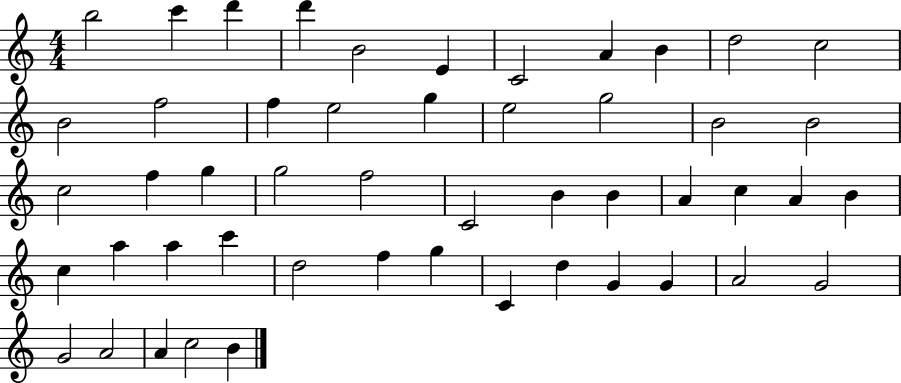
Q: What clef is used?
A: treble